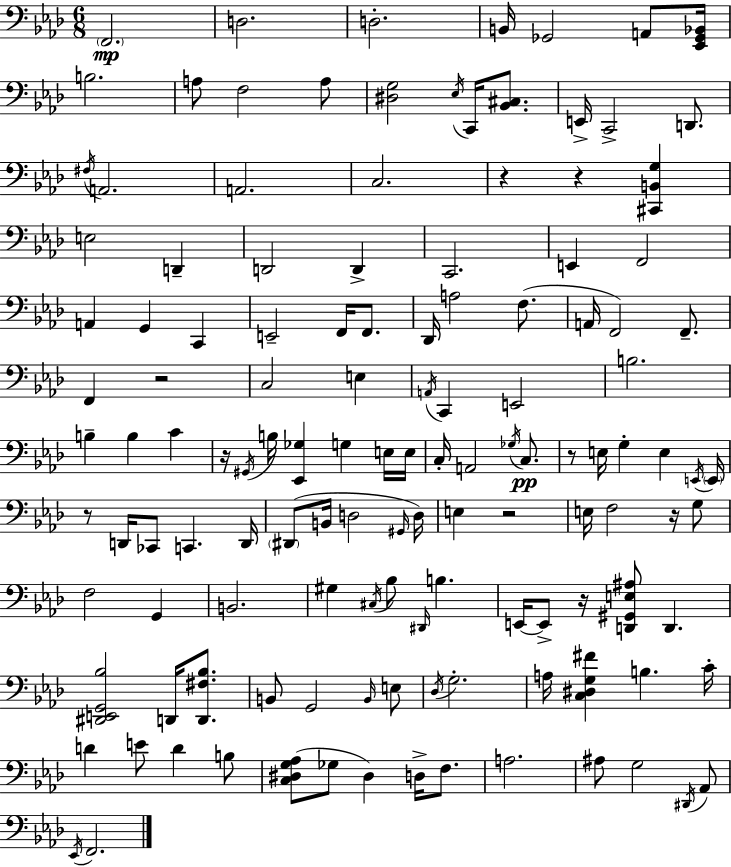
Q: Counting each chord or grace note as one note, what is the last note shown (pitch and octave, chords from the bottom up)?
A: F2